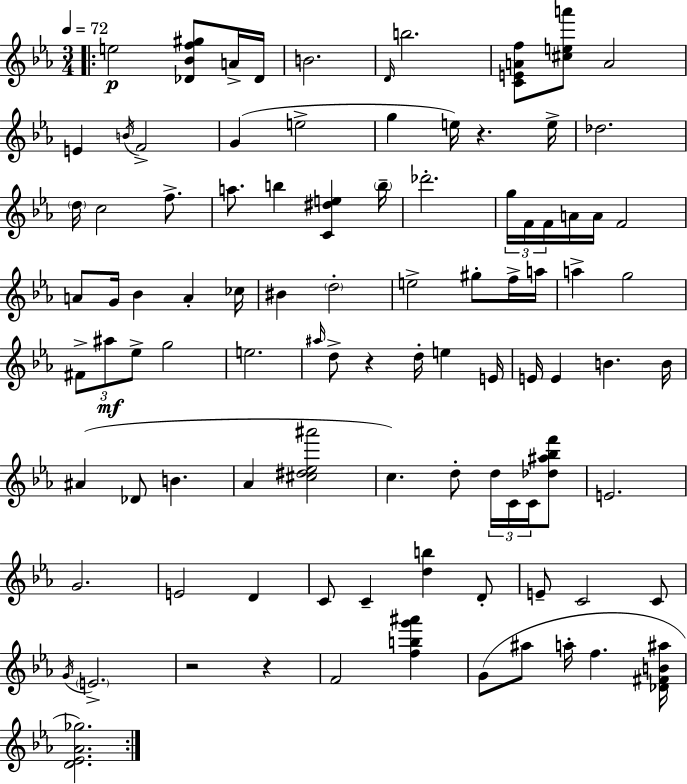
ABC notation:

X:1
T:
M:3/4
L:1/8
Q:1/4=72
K:Cm
|: !p!=e4 [_DBf^g] !accent!=A/2 _D/2 | =B6 | {D/2} =b6 | [C=E=Af] [^c=e=a'] =A4 |
=E2 {/=B/2} !accent!F4 | (G2 !accent!=e4 | g2 =e/2) z3 !accent!=e/2 | _d6 |
d/2 c4 !accent!f3/2 | =a3/2 =b2 [C^d=e]2 !tenuto!=b/2 | ._d'6 | (3g/2 F/2 F/2 =A/2 =A/2 F4 |
=A G/2 B2 .=A2 _c/2 | ^B2 .d4 | !accent!=e4 .^g !accent!f/2 =a/2 | !accent!=a2 g4 |
(3!accent!^F !mf!^a !accent!e g4 | =e6 | {^a/2} !accent!d z2 .d/2 =e2 =E/2 | =E/2 =E2 =B3 =B/2 |
(^A2 _D =B3 | A2 [^c^de^a']4 | c3) .d (3d/2 C/2 C/2 [_d^abf'] | =E6 |
G6 | =E4 D2 | C !tenuto!C2 [d=b]2 .D | !tenuto!=E C4 C |
{/G/2} !accent!=E6 | z4 z2 | F4 [f=bg'^a']2 | (G ^a .=a/2 f3 [_D^F=B^a]/2 |
[DEA_g]6) :|